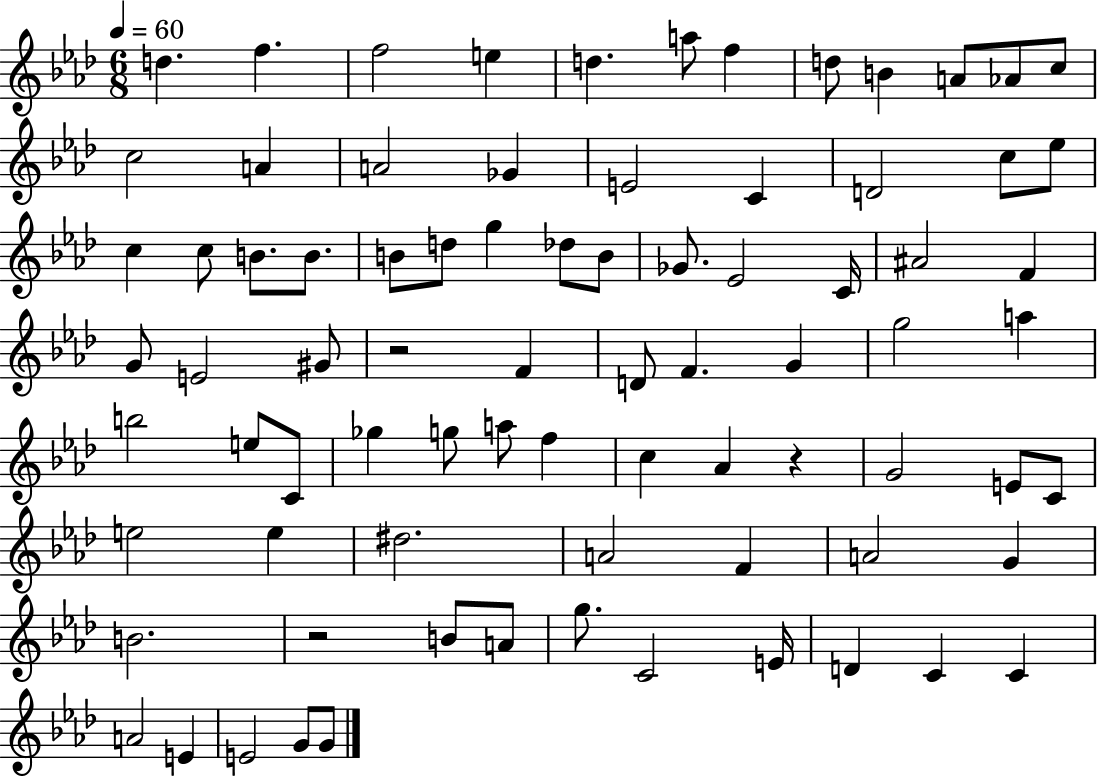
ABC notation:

X:1
T:
M:6/8
L:1/8
Q:1/4=60
K:Ab
=d3 f3 | f4 =e2 | =d3 =a f2 | =d =B2 =A _A c |
c4 =A2 | =A4 _G2 | =E4 C2 | =D4 c e |
c2 c =B3/2 =B3/2 | =B =d g2 _d =B | _G3/2 E4 C/2 | ^A4 F2 |
G =E4 ^G | z4 F2 | =D F3 G2 | g4 =a2 |
=b4 =e C | _g2 =g =a f2 | c2 A2 z2 | G4 =E C |
=e4 =e2 | ^d6 | =A4 F2 | =A4 G2 |
=B6 | z4 =B =A | g3/2 C4 =E/2 | =D2 C2 C2 |
=A4 =E2 | =E4 G G |]